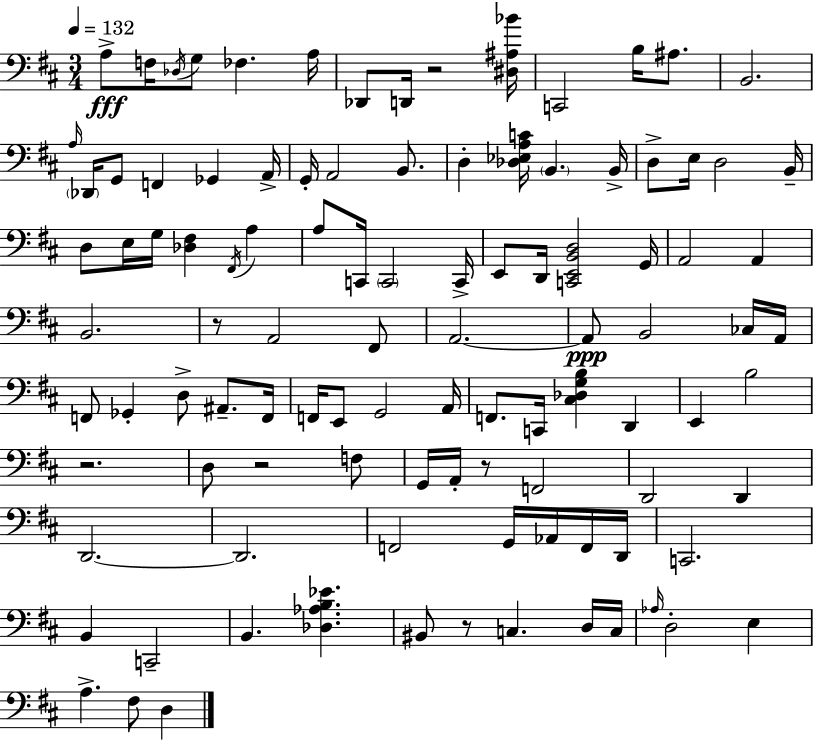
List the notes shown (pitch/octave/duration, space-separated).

A3/e F3/s {Db3/s} G3/e Fb3/q. A3/s Db2/e D2/s R/h [D#3,A#3,Bb4]/s C2/h B3/s A#3/e. B2/h. {A3/s} Db2/s G2/e F2/q Gb2/q A2/s G2/s A2/h B2/e. D3/q [Db3,Eb3,A3,C4]/s B2/q. B2/s D3/e E3/s D3/h B2/s D3/e E3/s G3/s [Db3,F#3]/q {F#2/s} A3/q A3/e C2/s C2/h C2/s E2/e D2/s [C2,E2,B2,D3]/h G2/s A2/h A2/q B2/h. R/e A2/h F#2/e A2/h. A2/e B2/h Cb3/s A2/s F2/e Gb2/q D3/e A#2/e. F2/s F2/s E2/e G2/h A2/s F2/e. C2/s [C#3,Db3,G3,B3]/q D2/q E2/q B3/h R/h. D3/e R/h F3/e G2/s A2/s R/e F2/h D2/h D2/q D2/h. D2/h. F2/h G2/s Ab2/s F2/s D2/s C2/h. B2/q C2/h B2/q. [Db3,Ab3,B3,Eb4]/q. B#2/e R/e C3/q. D3/s C3/s {Ab3/s} D3/h E3/q A3/q. F#3/e D3/q